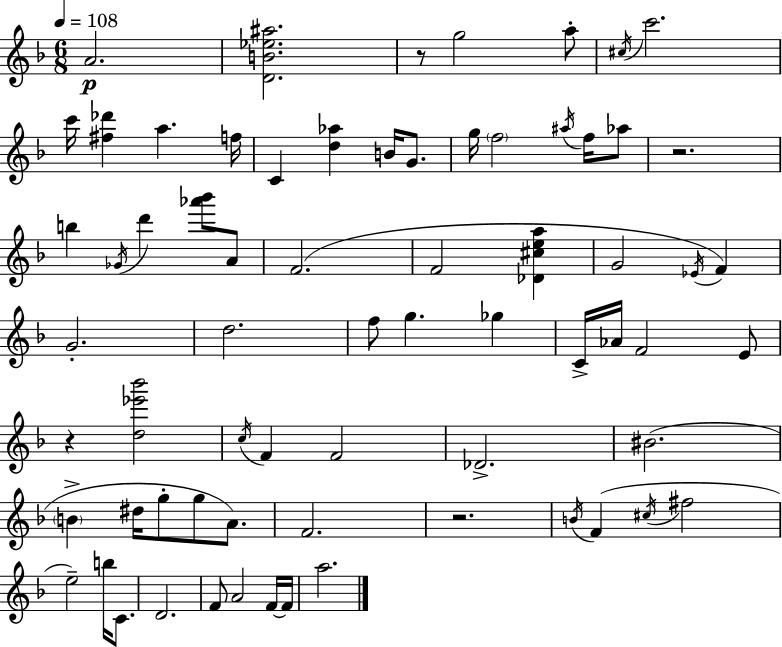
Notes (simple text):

A4/h. [D4,B4,Eb5,A#5]/h. R/e G5/h A5/e {C#5/s} C6/h. C6/s [F#5,Db6]/q A5/q. F5/s C4/q [D5,Ab5]/q B4/s G4/e. G5/s F5/h {A#5/s} F5/s Ab5/e R/h. B5/q {Gb4/s} D6/q [Ab6,Bb6]/e A4/e F4/h. F4/h [Db4,C#5,E5,A5]/q G4/h {Eb4/s} F4/q G4/h. D5/h. F5/e G5/q. Gb5/q C4/s Ab4/s F4/h E4/e R/q [D5,Eb6,Bb6]/h {C5/s} F4/q F4/h Db4/h. B#4/h. B4/q D#5/s G5/e G5/e A4/e. F4/h. R/h. {B4/s} F4/q {C#5/s} F#5/h E5/h B5/s C4/e. D4/h. F4/e A4/h F4/s F4/s A5/h.